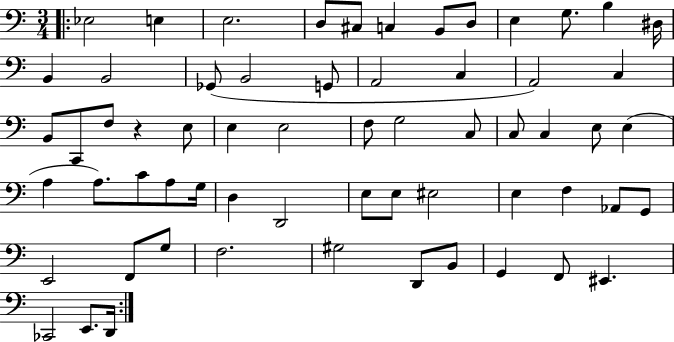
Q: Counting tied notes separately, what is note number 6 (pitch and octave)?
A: C3